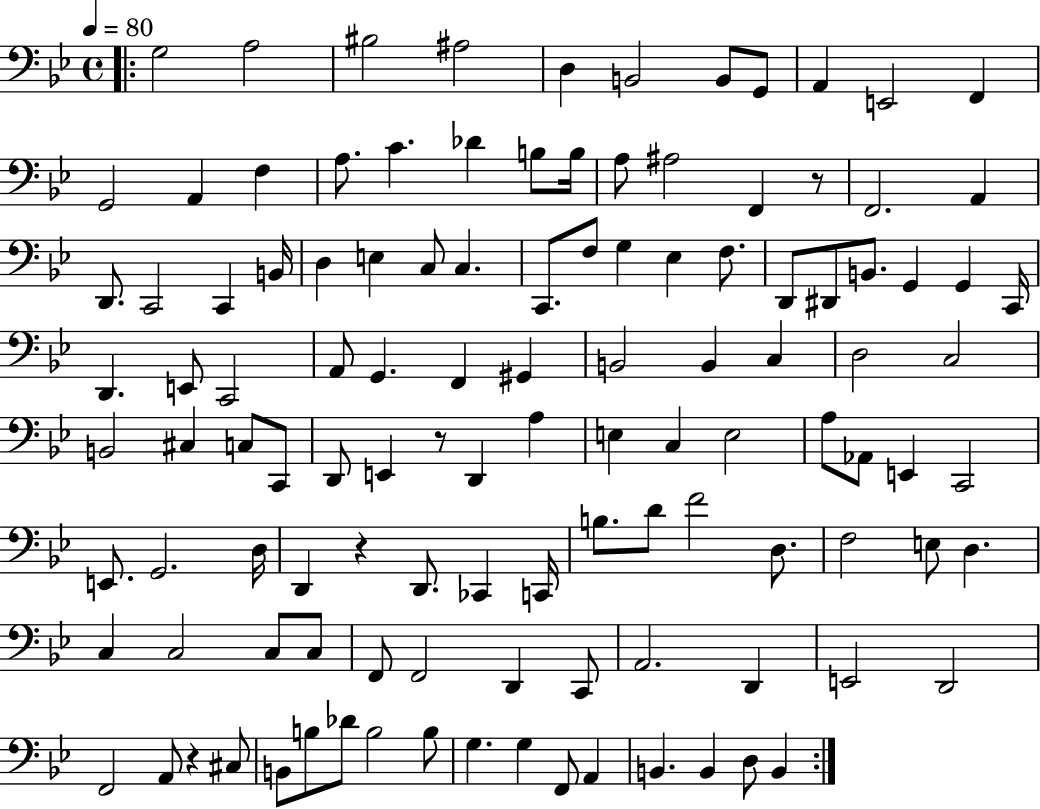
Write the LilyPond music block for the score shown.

{
  \clef bass
  \time 4/4
  \defaultTimeSignature
  \key bes \major
  \tempo 4 = 80
  \repeat volta 2 { \bar ".|:" g2 a2 | bis2 ais2 | d4 b,2 b,8 g,8 | a,4 e,2 f,4 | \break g,2 a,4 f4 | a8. c'4. des'4 b8 b16 | a8 ais2 f,4 r8 | f,2. a,4 | \break d,8. c,2 c,4 b,16 | d4 e4 c8 c4. | c,8. f8 g4 ees4 f8. | d,8 dis,8 b,8. g,4 g,4 c,16 | \break d,4. e,8 c,2 | a,8 g,4. f,4 gis,4 | b,2 b,4 c4 | d2 c2 | \break b,2 cis4 c8 c,8 | d,8 e,4 r8 d,4 a4 | e4 c4 e2 | a8 aes,8 e,4 c,2 | \break e,8. g,2. d16 | d,4 r4 d,8. ces,4 c,16 | b8. d'8 f'2 d8. | f2 e8 d4. | \break c4 c2 c8 c8 | f,8 f,2 d,4 c,8 | a,2. d,4 | e,2 d,2 | \break f,2 a,8 r4 cis8 | b,8 b8 des'8 b2 b8 | g4. g4 f,8 a,4 | b,4. b,4 d8 b,4 | \break }
}